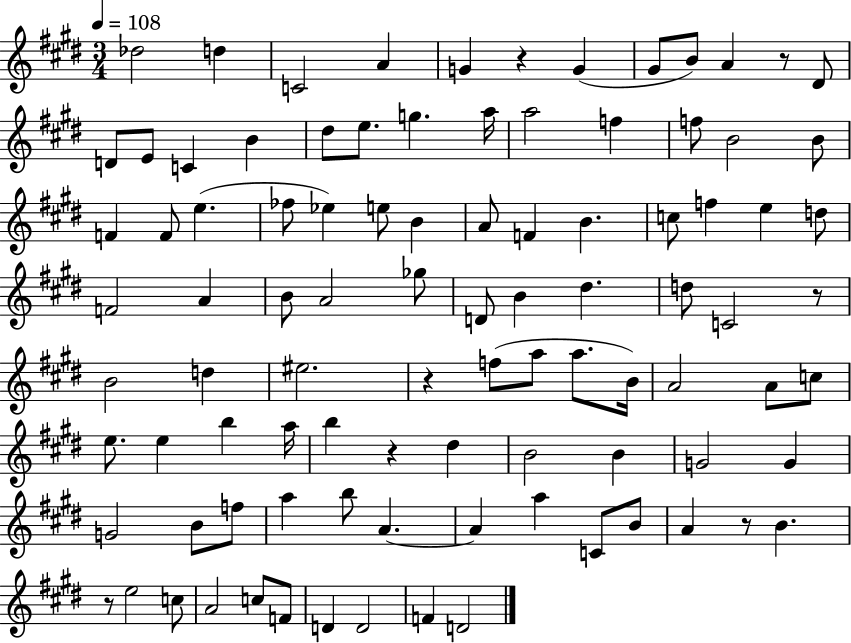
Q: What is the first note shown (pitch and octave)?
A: Db5